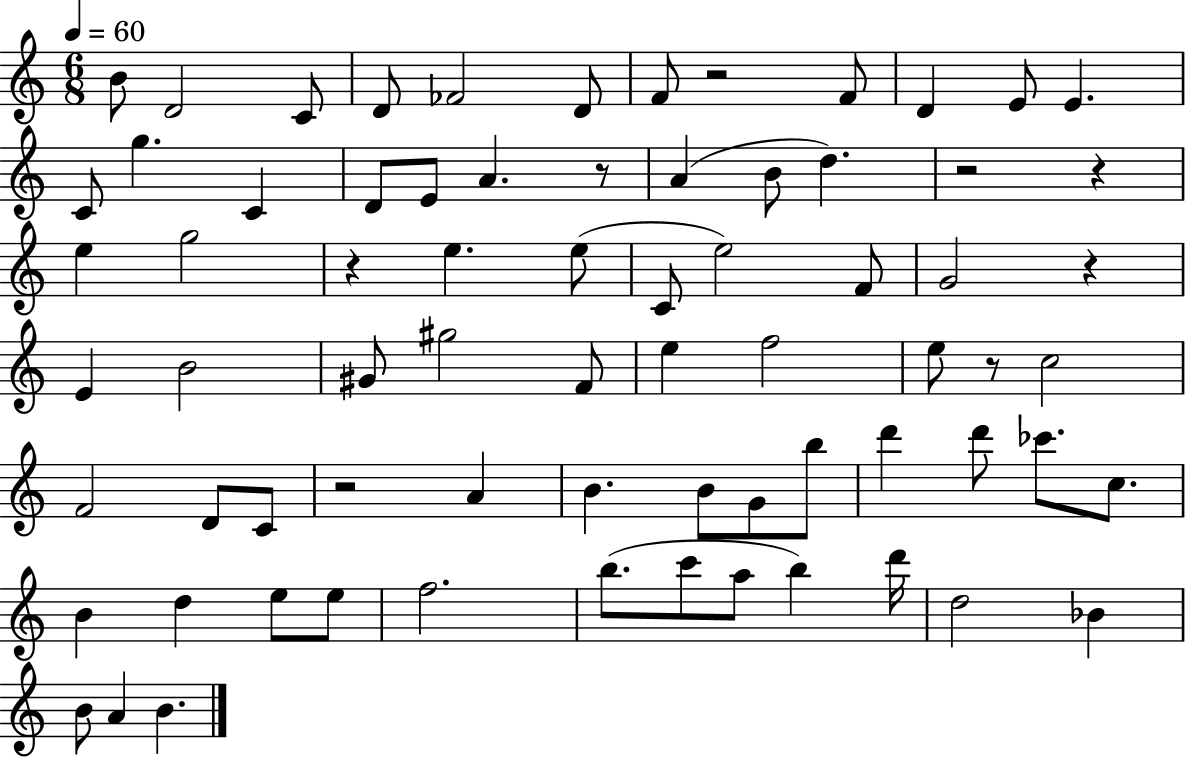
B4/e D4/h C4/e D4/e Fb4/h D4/e F4/e R/h F4/e D4/q E4/e E4/q. C4/e G5/q. C4/q D4/e E4/e A4/q. R/e A4/q B4/e D5/q. R/h R/q E5/q G5/h R/q E5/q. E5/e C4/e E5/h F4/e G4/h R/q E4/q B4/h G#4/e G#5/h F4/e E5/q F5/h E5/e R/e C5/h F4/h D4/e C4/e R/h A4/q B4/q. B4/e G4/e B5/e D6/q D6/e Cb6/e. C5/e. B4/q D5/q E5/e E5/e F5/h. B5/e. C6/e A5/e B5/q D6/s D5/h Bb4/q B4/e A4/q B4/q.